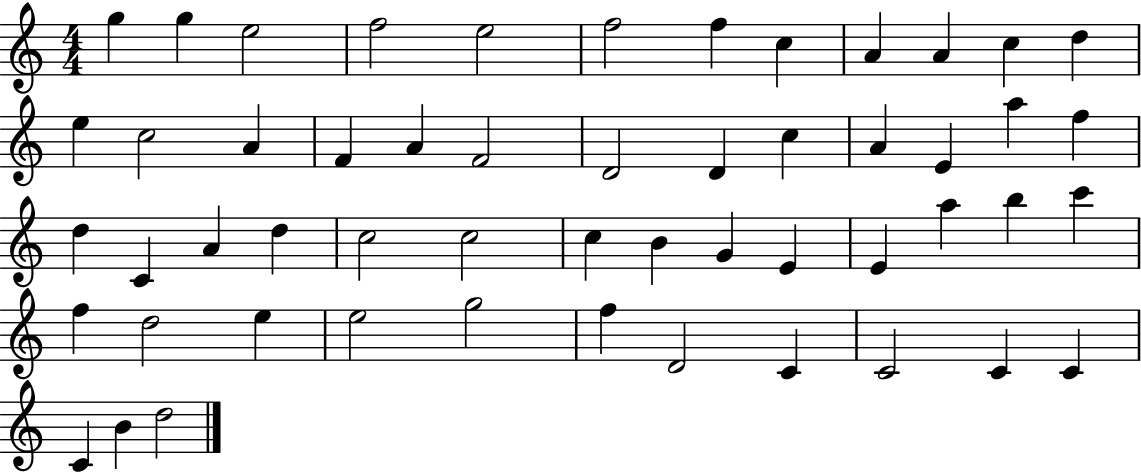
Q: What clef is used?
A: treble